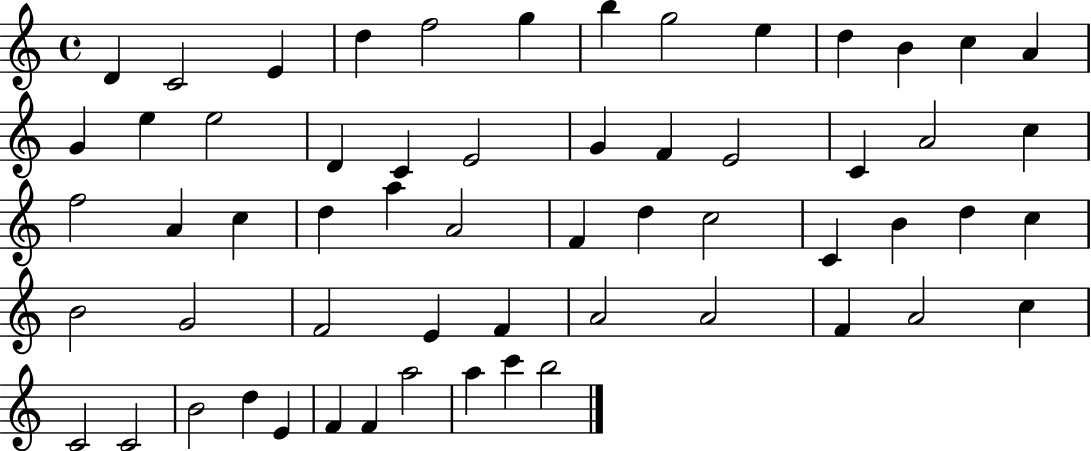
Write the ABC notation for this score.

X:1
T:
M:C
L:1/8
K:C
D2 C4 E2 | d2 f4 g2 | b2 g4 e2 | d2 B2 c2 A2 |
G2 e2 e4 | D2 C2 E4 | G2 F2 E4 | C2 A4 c2 |
f4 A2 c2 | d2 a2 A4 | F2 d2 c4 | C2 B2 d2 c2 |
B4 G4 | F4 E2 F2 | A4 A4 | F2 A4 c2 |
C4 C4 | B4 d2 E2 | F2 F2 a4 | a2 c'2 b4 |]